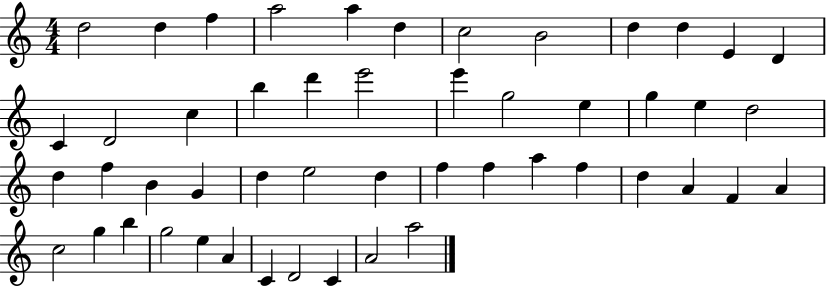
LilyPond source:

{
  \clef treble
  \numericTimeSignature
  \time 4/4
  \key c \major
  d''2 d''4 f''4 | a''2 a''4 d''4 | c''2 b'2 | d''4 d''4 e'4 d'4 | \break c'4 d'2 c''4 | b''4 d'''4 e'''2 | e'''4 g''2 e''4 | g''4 e''4 d''2 | \break d''4 f''4 b'4 g'4 | d''4 e''2 d''4 | f''4 f''4 a''4 f''4 | d''4 a'4 f'4 a'4 | \break c''2 g''4 b''4 | g''2 e''4 a'4 | c'4 d'2 c'4 | a'2 a''2 | \break \bar "|."
}